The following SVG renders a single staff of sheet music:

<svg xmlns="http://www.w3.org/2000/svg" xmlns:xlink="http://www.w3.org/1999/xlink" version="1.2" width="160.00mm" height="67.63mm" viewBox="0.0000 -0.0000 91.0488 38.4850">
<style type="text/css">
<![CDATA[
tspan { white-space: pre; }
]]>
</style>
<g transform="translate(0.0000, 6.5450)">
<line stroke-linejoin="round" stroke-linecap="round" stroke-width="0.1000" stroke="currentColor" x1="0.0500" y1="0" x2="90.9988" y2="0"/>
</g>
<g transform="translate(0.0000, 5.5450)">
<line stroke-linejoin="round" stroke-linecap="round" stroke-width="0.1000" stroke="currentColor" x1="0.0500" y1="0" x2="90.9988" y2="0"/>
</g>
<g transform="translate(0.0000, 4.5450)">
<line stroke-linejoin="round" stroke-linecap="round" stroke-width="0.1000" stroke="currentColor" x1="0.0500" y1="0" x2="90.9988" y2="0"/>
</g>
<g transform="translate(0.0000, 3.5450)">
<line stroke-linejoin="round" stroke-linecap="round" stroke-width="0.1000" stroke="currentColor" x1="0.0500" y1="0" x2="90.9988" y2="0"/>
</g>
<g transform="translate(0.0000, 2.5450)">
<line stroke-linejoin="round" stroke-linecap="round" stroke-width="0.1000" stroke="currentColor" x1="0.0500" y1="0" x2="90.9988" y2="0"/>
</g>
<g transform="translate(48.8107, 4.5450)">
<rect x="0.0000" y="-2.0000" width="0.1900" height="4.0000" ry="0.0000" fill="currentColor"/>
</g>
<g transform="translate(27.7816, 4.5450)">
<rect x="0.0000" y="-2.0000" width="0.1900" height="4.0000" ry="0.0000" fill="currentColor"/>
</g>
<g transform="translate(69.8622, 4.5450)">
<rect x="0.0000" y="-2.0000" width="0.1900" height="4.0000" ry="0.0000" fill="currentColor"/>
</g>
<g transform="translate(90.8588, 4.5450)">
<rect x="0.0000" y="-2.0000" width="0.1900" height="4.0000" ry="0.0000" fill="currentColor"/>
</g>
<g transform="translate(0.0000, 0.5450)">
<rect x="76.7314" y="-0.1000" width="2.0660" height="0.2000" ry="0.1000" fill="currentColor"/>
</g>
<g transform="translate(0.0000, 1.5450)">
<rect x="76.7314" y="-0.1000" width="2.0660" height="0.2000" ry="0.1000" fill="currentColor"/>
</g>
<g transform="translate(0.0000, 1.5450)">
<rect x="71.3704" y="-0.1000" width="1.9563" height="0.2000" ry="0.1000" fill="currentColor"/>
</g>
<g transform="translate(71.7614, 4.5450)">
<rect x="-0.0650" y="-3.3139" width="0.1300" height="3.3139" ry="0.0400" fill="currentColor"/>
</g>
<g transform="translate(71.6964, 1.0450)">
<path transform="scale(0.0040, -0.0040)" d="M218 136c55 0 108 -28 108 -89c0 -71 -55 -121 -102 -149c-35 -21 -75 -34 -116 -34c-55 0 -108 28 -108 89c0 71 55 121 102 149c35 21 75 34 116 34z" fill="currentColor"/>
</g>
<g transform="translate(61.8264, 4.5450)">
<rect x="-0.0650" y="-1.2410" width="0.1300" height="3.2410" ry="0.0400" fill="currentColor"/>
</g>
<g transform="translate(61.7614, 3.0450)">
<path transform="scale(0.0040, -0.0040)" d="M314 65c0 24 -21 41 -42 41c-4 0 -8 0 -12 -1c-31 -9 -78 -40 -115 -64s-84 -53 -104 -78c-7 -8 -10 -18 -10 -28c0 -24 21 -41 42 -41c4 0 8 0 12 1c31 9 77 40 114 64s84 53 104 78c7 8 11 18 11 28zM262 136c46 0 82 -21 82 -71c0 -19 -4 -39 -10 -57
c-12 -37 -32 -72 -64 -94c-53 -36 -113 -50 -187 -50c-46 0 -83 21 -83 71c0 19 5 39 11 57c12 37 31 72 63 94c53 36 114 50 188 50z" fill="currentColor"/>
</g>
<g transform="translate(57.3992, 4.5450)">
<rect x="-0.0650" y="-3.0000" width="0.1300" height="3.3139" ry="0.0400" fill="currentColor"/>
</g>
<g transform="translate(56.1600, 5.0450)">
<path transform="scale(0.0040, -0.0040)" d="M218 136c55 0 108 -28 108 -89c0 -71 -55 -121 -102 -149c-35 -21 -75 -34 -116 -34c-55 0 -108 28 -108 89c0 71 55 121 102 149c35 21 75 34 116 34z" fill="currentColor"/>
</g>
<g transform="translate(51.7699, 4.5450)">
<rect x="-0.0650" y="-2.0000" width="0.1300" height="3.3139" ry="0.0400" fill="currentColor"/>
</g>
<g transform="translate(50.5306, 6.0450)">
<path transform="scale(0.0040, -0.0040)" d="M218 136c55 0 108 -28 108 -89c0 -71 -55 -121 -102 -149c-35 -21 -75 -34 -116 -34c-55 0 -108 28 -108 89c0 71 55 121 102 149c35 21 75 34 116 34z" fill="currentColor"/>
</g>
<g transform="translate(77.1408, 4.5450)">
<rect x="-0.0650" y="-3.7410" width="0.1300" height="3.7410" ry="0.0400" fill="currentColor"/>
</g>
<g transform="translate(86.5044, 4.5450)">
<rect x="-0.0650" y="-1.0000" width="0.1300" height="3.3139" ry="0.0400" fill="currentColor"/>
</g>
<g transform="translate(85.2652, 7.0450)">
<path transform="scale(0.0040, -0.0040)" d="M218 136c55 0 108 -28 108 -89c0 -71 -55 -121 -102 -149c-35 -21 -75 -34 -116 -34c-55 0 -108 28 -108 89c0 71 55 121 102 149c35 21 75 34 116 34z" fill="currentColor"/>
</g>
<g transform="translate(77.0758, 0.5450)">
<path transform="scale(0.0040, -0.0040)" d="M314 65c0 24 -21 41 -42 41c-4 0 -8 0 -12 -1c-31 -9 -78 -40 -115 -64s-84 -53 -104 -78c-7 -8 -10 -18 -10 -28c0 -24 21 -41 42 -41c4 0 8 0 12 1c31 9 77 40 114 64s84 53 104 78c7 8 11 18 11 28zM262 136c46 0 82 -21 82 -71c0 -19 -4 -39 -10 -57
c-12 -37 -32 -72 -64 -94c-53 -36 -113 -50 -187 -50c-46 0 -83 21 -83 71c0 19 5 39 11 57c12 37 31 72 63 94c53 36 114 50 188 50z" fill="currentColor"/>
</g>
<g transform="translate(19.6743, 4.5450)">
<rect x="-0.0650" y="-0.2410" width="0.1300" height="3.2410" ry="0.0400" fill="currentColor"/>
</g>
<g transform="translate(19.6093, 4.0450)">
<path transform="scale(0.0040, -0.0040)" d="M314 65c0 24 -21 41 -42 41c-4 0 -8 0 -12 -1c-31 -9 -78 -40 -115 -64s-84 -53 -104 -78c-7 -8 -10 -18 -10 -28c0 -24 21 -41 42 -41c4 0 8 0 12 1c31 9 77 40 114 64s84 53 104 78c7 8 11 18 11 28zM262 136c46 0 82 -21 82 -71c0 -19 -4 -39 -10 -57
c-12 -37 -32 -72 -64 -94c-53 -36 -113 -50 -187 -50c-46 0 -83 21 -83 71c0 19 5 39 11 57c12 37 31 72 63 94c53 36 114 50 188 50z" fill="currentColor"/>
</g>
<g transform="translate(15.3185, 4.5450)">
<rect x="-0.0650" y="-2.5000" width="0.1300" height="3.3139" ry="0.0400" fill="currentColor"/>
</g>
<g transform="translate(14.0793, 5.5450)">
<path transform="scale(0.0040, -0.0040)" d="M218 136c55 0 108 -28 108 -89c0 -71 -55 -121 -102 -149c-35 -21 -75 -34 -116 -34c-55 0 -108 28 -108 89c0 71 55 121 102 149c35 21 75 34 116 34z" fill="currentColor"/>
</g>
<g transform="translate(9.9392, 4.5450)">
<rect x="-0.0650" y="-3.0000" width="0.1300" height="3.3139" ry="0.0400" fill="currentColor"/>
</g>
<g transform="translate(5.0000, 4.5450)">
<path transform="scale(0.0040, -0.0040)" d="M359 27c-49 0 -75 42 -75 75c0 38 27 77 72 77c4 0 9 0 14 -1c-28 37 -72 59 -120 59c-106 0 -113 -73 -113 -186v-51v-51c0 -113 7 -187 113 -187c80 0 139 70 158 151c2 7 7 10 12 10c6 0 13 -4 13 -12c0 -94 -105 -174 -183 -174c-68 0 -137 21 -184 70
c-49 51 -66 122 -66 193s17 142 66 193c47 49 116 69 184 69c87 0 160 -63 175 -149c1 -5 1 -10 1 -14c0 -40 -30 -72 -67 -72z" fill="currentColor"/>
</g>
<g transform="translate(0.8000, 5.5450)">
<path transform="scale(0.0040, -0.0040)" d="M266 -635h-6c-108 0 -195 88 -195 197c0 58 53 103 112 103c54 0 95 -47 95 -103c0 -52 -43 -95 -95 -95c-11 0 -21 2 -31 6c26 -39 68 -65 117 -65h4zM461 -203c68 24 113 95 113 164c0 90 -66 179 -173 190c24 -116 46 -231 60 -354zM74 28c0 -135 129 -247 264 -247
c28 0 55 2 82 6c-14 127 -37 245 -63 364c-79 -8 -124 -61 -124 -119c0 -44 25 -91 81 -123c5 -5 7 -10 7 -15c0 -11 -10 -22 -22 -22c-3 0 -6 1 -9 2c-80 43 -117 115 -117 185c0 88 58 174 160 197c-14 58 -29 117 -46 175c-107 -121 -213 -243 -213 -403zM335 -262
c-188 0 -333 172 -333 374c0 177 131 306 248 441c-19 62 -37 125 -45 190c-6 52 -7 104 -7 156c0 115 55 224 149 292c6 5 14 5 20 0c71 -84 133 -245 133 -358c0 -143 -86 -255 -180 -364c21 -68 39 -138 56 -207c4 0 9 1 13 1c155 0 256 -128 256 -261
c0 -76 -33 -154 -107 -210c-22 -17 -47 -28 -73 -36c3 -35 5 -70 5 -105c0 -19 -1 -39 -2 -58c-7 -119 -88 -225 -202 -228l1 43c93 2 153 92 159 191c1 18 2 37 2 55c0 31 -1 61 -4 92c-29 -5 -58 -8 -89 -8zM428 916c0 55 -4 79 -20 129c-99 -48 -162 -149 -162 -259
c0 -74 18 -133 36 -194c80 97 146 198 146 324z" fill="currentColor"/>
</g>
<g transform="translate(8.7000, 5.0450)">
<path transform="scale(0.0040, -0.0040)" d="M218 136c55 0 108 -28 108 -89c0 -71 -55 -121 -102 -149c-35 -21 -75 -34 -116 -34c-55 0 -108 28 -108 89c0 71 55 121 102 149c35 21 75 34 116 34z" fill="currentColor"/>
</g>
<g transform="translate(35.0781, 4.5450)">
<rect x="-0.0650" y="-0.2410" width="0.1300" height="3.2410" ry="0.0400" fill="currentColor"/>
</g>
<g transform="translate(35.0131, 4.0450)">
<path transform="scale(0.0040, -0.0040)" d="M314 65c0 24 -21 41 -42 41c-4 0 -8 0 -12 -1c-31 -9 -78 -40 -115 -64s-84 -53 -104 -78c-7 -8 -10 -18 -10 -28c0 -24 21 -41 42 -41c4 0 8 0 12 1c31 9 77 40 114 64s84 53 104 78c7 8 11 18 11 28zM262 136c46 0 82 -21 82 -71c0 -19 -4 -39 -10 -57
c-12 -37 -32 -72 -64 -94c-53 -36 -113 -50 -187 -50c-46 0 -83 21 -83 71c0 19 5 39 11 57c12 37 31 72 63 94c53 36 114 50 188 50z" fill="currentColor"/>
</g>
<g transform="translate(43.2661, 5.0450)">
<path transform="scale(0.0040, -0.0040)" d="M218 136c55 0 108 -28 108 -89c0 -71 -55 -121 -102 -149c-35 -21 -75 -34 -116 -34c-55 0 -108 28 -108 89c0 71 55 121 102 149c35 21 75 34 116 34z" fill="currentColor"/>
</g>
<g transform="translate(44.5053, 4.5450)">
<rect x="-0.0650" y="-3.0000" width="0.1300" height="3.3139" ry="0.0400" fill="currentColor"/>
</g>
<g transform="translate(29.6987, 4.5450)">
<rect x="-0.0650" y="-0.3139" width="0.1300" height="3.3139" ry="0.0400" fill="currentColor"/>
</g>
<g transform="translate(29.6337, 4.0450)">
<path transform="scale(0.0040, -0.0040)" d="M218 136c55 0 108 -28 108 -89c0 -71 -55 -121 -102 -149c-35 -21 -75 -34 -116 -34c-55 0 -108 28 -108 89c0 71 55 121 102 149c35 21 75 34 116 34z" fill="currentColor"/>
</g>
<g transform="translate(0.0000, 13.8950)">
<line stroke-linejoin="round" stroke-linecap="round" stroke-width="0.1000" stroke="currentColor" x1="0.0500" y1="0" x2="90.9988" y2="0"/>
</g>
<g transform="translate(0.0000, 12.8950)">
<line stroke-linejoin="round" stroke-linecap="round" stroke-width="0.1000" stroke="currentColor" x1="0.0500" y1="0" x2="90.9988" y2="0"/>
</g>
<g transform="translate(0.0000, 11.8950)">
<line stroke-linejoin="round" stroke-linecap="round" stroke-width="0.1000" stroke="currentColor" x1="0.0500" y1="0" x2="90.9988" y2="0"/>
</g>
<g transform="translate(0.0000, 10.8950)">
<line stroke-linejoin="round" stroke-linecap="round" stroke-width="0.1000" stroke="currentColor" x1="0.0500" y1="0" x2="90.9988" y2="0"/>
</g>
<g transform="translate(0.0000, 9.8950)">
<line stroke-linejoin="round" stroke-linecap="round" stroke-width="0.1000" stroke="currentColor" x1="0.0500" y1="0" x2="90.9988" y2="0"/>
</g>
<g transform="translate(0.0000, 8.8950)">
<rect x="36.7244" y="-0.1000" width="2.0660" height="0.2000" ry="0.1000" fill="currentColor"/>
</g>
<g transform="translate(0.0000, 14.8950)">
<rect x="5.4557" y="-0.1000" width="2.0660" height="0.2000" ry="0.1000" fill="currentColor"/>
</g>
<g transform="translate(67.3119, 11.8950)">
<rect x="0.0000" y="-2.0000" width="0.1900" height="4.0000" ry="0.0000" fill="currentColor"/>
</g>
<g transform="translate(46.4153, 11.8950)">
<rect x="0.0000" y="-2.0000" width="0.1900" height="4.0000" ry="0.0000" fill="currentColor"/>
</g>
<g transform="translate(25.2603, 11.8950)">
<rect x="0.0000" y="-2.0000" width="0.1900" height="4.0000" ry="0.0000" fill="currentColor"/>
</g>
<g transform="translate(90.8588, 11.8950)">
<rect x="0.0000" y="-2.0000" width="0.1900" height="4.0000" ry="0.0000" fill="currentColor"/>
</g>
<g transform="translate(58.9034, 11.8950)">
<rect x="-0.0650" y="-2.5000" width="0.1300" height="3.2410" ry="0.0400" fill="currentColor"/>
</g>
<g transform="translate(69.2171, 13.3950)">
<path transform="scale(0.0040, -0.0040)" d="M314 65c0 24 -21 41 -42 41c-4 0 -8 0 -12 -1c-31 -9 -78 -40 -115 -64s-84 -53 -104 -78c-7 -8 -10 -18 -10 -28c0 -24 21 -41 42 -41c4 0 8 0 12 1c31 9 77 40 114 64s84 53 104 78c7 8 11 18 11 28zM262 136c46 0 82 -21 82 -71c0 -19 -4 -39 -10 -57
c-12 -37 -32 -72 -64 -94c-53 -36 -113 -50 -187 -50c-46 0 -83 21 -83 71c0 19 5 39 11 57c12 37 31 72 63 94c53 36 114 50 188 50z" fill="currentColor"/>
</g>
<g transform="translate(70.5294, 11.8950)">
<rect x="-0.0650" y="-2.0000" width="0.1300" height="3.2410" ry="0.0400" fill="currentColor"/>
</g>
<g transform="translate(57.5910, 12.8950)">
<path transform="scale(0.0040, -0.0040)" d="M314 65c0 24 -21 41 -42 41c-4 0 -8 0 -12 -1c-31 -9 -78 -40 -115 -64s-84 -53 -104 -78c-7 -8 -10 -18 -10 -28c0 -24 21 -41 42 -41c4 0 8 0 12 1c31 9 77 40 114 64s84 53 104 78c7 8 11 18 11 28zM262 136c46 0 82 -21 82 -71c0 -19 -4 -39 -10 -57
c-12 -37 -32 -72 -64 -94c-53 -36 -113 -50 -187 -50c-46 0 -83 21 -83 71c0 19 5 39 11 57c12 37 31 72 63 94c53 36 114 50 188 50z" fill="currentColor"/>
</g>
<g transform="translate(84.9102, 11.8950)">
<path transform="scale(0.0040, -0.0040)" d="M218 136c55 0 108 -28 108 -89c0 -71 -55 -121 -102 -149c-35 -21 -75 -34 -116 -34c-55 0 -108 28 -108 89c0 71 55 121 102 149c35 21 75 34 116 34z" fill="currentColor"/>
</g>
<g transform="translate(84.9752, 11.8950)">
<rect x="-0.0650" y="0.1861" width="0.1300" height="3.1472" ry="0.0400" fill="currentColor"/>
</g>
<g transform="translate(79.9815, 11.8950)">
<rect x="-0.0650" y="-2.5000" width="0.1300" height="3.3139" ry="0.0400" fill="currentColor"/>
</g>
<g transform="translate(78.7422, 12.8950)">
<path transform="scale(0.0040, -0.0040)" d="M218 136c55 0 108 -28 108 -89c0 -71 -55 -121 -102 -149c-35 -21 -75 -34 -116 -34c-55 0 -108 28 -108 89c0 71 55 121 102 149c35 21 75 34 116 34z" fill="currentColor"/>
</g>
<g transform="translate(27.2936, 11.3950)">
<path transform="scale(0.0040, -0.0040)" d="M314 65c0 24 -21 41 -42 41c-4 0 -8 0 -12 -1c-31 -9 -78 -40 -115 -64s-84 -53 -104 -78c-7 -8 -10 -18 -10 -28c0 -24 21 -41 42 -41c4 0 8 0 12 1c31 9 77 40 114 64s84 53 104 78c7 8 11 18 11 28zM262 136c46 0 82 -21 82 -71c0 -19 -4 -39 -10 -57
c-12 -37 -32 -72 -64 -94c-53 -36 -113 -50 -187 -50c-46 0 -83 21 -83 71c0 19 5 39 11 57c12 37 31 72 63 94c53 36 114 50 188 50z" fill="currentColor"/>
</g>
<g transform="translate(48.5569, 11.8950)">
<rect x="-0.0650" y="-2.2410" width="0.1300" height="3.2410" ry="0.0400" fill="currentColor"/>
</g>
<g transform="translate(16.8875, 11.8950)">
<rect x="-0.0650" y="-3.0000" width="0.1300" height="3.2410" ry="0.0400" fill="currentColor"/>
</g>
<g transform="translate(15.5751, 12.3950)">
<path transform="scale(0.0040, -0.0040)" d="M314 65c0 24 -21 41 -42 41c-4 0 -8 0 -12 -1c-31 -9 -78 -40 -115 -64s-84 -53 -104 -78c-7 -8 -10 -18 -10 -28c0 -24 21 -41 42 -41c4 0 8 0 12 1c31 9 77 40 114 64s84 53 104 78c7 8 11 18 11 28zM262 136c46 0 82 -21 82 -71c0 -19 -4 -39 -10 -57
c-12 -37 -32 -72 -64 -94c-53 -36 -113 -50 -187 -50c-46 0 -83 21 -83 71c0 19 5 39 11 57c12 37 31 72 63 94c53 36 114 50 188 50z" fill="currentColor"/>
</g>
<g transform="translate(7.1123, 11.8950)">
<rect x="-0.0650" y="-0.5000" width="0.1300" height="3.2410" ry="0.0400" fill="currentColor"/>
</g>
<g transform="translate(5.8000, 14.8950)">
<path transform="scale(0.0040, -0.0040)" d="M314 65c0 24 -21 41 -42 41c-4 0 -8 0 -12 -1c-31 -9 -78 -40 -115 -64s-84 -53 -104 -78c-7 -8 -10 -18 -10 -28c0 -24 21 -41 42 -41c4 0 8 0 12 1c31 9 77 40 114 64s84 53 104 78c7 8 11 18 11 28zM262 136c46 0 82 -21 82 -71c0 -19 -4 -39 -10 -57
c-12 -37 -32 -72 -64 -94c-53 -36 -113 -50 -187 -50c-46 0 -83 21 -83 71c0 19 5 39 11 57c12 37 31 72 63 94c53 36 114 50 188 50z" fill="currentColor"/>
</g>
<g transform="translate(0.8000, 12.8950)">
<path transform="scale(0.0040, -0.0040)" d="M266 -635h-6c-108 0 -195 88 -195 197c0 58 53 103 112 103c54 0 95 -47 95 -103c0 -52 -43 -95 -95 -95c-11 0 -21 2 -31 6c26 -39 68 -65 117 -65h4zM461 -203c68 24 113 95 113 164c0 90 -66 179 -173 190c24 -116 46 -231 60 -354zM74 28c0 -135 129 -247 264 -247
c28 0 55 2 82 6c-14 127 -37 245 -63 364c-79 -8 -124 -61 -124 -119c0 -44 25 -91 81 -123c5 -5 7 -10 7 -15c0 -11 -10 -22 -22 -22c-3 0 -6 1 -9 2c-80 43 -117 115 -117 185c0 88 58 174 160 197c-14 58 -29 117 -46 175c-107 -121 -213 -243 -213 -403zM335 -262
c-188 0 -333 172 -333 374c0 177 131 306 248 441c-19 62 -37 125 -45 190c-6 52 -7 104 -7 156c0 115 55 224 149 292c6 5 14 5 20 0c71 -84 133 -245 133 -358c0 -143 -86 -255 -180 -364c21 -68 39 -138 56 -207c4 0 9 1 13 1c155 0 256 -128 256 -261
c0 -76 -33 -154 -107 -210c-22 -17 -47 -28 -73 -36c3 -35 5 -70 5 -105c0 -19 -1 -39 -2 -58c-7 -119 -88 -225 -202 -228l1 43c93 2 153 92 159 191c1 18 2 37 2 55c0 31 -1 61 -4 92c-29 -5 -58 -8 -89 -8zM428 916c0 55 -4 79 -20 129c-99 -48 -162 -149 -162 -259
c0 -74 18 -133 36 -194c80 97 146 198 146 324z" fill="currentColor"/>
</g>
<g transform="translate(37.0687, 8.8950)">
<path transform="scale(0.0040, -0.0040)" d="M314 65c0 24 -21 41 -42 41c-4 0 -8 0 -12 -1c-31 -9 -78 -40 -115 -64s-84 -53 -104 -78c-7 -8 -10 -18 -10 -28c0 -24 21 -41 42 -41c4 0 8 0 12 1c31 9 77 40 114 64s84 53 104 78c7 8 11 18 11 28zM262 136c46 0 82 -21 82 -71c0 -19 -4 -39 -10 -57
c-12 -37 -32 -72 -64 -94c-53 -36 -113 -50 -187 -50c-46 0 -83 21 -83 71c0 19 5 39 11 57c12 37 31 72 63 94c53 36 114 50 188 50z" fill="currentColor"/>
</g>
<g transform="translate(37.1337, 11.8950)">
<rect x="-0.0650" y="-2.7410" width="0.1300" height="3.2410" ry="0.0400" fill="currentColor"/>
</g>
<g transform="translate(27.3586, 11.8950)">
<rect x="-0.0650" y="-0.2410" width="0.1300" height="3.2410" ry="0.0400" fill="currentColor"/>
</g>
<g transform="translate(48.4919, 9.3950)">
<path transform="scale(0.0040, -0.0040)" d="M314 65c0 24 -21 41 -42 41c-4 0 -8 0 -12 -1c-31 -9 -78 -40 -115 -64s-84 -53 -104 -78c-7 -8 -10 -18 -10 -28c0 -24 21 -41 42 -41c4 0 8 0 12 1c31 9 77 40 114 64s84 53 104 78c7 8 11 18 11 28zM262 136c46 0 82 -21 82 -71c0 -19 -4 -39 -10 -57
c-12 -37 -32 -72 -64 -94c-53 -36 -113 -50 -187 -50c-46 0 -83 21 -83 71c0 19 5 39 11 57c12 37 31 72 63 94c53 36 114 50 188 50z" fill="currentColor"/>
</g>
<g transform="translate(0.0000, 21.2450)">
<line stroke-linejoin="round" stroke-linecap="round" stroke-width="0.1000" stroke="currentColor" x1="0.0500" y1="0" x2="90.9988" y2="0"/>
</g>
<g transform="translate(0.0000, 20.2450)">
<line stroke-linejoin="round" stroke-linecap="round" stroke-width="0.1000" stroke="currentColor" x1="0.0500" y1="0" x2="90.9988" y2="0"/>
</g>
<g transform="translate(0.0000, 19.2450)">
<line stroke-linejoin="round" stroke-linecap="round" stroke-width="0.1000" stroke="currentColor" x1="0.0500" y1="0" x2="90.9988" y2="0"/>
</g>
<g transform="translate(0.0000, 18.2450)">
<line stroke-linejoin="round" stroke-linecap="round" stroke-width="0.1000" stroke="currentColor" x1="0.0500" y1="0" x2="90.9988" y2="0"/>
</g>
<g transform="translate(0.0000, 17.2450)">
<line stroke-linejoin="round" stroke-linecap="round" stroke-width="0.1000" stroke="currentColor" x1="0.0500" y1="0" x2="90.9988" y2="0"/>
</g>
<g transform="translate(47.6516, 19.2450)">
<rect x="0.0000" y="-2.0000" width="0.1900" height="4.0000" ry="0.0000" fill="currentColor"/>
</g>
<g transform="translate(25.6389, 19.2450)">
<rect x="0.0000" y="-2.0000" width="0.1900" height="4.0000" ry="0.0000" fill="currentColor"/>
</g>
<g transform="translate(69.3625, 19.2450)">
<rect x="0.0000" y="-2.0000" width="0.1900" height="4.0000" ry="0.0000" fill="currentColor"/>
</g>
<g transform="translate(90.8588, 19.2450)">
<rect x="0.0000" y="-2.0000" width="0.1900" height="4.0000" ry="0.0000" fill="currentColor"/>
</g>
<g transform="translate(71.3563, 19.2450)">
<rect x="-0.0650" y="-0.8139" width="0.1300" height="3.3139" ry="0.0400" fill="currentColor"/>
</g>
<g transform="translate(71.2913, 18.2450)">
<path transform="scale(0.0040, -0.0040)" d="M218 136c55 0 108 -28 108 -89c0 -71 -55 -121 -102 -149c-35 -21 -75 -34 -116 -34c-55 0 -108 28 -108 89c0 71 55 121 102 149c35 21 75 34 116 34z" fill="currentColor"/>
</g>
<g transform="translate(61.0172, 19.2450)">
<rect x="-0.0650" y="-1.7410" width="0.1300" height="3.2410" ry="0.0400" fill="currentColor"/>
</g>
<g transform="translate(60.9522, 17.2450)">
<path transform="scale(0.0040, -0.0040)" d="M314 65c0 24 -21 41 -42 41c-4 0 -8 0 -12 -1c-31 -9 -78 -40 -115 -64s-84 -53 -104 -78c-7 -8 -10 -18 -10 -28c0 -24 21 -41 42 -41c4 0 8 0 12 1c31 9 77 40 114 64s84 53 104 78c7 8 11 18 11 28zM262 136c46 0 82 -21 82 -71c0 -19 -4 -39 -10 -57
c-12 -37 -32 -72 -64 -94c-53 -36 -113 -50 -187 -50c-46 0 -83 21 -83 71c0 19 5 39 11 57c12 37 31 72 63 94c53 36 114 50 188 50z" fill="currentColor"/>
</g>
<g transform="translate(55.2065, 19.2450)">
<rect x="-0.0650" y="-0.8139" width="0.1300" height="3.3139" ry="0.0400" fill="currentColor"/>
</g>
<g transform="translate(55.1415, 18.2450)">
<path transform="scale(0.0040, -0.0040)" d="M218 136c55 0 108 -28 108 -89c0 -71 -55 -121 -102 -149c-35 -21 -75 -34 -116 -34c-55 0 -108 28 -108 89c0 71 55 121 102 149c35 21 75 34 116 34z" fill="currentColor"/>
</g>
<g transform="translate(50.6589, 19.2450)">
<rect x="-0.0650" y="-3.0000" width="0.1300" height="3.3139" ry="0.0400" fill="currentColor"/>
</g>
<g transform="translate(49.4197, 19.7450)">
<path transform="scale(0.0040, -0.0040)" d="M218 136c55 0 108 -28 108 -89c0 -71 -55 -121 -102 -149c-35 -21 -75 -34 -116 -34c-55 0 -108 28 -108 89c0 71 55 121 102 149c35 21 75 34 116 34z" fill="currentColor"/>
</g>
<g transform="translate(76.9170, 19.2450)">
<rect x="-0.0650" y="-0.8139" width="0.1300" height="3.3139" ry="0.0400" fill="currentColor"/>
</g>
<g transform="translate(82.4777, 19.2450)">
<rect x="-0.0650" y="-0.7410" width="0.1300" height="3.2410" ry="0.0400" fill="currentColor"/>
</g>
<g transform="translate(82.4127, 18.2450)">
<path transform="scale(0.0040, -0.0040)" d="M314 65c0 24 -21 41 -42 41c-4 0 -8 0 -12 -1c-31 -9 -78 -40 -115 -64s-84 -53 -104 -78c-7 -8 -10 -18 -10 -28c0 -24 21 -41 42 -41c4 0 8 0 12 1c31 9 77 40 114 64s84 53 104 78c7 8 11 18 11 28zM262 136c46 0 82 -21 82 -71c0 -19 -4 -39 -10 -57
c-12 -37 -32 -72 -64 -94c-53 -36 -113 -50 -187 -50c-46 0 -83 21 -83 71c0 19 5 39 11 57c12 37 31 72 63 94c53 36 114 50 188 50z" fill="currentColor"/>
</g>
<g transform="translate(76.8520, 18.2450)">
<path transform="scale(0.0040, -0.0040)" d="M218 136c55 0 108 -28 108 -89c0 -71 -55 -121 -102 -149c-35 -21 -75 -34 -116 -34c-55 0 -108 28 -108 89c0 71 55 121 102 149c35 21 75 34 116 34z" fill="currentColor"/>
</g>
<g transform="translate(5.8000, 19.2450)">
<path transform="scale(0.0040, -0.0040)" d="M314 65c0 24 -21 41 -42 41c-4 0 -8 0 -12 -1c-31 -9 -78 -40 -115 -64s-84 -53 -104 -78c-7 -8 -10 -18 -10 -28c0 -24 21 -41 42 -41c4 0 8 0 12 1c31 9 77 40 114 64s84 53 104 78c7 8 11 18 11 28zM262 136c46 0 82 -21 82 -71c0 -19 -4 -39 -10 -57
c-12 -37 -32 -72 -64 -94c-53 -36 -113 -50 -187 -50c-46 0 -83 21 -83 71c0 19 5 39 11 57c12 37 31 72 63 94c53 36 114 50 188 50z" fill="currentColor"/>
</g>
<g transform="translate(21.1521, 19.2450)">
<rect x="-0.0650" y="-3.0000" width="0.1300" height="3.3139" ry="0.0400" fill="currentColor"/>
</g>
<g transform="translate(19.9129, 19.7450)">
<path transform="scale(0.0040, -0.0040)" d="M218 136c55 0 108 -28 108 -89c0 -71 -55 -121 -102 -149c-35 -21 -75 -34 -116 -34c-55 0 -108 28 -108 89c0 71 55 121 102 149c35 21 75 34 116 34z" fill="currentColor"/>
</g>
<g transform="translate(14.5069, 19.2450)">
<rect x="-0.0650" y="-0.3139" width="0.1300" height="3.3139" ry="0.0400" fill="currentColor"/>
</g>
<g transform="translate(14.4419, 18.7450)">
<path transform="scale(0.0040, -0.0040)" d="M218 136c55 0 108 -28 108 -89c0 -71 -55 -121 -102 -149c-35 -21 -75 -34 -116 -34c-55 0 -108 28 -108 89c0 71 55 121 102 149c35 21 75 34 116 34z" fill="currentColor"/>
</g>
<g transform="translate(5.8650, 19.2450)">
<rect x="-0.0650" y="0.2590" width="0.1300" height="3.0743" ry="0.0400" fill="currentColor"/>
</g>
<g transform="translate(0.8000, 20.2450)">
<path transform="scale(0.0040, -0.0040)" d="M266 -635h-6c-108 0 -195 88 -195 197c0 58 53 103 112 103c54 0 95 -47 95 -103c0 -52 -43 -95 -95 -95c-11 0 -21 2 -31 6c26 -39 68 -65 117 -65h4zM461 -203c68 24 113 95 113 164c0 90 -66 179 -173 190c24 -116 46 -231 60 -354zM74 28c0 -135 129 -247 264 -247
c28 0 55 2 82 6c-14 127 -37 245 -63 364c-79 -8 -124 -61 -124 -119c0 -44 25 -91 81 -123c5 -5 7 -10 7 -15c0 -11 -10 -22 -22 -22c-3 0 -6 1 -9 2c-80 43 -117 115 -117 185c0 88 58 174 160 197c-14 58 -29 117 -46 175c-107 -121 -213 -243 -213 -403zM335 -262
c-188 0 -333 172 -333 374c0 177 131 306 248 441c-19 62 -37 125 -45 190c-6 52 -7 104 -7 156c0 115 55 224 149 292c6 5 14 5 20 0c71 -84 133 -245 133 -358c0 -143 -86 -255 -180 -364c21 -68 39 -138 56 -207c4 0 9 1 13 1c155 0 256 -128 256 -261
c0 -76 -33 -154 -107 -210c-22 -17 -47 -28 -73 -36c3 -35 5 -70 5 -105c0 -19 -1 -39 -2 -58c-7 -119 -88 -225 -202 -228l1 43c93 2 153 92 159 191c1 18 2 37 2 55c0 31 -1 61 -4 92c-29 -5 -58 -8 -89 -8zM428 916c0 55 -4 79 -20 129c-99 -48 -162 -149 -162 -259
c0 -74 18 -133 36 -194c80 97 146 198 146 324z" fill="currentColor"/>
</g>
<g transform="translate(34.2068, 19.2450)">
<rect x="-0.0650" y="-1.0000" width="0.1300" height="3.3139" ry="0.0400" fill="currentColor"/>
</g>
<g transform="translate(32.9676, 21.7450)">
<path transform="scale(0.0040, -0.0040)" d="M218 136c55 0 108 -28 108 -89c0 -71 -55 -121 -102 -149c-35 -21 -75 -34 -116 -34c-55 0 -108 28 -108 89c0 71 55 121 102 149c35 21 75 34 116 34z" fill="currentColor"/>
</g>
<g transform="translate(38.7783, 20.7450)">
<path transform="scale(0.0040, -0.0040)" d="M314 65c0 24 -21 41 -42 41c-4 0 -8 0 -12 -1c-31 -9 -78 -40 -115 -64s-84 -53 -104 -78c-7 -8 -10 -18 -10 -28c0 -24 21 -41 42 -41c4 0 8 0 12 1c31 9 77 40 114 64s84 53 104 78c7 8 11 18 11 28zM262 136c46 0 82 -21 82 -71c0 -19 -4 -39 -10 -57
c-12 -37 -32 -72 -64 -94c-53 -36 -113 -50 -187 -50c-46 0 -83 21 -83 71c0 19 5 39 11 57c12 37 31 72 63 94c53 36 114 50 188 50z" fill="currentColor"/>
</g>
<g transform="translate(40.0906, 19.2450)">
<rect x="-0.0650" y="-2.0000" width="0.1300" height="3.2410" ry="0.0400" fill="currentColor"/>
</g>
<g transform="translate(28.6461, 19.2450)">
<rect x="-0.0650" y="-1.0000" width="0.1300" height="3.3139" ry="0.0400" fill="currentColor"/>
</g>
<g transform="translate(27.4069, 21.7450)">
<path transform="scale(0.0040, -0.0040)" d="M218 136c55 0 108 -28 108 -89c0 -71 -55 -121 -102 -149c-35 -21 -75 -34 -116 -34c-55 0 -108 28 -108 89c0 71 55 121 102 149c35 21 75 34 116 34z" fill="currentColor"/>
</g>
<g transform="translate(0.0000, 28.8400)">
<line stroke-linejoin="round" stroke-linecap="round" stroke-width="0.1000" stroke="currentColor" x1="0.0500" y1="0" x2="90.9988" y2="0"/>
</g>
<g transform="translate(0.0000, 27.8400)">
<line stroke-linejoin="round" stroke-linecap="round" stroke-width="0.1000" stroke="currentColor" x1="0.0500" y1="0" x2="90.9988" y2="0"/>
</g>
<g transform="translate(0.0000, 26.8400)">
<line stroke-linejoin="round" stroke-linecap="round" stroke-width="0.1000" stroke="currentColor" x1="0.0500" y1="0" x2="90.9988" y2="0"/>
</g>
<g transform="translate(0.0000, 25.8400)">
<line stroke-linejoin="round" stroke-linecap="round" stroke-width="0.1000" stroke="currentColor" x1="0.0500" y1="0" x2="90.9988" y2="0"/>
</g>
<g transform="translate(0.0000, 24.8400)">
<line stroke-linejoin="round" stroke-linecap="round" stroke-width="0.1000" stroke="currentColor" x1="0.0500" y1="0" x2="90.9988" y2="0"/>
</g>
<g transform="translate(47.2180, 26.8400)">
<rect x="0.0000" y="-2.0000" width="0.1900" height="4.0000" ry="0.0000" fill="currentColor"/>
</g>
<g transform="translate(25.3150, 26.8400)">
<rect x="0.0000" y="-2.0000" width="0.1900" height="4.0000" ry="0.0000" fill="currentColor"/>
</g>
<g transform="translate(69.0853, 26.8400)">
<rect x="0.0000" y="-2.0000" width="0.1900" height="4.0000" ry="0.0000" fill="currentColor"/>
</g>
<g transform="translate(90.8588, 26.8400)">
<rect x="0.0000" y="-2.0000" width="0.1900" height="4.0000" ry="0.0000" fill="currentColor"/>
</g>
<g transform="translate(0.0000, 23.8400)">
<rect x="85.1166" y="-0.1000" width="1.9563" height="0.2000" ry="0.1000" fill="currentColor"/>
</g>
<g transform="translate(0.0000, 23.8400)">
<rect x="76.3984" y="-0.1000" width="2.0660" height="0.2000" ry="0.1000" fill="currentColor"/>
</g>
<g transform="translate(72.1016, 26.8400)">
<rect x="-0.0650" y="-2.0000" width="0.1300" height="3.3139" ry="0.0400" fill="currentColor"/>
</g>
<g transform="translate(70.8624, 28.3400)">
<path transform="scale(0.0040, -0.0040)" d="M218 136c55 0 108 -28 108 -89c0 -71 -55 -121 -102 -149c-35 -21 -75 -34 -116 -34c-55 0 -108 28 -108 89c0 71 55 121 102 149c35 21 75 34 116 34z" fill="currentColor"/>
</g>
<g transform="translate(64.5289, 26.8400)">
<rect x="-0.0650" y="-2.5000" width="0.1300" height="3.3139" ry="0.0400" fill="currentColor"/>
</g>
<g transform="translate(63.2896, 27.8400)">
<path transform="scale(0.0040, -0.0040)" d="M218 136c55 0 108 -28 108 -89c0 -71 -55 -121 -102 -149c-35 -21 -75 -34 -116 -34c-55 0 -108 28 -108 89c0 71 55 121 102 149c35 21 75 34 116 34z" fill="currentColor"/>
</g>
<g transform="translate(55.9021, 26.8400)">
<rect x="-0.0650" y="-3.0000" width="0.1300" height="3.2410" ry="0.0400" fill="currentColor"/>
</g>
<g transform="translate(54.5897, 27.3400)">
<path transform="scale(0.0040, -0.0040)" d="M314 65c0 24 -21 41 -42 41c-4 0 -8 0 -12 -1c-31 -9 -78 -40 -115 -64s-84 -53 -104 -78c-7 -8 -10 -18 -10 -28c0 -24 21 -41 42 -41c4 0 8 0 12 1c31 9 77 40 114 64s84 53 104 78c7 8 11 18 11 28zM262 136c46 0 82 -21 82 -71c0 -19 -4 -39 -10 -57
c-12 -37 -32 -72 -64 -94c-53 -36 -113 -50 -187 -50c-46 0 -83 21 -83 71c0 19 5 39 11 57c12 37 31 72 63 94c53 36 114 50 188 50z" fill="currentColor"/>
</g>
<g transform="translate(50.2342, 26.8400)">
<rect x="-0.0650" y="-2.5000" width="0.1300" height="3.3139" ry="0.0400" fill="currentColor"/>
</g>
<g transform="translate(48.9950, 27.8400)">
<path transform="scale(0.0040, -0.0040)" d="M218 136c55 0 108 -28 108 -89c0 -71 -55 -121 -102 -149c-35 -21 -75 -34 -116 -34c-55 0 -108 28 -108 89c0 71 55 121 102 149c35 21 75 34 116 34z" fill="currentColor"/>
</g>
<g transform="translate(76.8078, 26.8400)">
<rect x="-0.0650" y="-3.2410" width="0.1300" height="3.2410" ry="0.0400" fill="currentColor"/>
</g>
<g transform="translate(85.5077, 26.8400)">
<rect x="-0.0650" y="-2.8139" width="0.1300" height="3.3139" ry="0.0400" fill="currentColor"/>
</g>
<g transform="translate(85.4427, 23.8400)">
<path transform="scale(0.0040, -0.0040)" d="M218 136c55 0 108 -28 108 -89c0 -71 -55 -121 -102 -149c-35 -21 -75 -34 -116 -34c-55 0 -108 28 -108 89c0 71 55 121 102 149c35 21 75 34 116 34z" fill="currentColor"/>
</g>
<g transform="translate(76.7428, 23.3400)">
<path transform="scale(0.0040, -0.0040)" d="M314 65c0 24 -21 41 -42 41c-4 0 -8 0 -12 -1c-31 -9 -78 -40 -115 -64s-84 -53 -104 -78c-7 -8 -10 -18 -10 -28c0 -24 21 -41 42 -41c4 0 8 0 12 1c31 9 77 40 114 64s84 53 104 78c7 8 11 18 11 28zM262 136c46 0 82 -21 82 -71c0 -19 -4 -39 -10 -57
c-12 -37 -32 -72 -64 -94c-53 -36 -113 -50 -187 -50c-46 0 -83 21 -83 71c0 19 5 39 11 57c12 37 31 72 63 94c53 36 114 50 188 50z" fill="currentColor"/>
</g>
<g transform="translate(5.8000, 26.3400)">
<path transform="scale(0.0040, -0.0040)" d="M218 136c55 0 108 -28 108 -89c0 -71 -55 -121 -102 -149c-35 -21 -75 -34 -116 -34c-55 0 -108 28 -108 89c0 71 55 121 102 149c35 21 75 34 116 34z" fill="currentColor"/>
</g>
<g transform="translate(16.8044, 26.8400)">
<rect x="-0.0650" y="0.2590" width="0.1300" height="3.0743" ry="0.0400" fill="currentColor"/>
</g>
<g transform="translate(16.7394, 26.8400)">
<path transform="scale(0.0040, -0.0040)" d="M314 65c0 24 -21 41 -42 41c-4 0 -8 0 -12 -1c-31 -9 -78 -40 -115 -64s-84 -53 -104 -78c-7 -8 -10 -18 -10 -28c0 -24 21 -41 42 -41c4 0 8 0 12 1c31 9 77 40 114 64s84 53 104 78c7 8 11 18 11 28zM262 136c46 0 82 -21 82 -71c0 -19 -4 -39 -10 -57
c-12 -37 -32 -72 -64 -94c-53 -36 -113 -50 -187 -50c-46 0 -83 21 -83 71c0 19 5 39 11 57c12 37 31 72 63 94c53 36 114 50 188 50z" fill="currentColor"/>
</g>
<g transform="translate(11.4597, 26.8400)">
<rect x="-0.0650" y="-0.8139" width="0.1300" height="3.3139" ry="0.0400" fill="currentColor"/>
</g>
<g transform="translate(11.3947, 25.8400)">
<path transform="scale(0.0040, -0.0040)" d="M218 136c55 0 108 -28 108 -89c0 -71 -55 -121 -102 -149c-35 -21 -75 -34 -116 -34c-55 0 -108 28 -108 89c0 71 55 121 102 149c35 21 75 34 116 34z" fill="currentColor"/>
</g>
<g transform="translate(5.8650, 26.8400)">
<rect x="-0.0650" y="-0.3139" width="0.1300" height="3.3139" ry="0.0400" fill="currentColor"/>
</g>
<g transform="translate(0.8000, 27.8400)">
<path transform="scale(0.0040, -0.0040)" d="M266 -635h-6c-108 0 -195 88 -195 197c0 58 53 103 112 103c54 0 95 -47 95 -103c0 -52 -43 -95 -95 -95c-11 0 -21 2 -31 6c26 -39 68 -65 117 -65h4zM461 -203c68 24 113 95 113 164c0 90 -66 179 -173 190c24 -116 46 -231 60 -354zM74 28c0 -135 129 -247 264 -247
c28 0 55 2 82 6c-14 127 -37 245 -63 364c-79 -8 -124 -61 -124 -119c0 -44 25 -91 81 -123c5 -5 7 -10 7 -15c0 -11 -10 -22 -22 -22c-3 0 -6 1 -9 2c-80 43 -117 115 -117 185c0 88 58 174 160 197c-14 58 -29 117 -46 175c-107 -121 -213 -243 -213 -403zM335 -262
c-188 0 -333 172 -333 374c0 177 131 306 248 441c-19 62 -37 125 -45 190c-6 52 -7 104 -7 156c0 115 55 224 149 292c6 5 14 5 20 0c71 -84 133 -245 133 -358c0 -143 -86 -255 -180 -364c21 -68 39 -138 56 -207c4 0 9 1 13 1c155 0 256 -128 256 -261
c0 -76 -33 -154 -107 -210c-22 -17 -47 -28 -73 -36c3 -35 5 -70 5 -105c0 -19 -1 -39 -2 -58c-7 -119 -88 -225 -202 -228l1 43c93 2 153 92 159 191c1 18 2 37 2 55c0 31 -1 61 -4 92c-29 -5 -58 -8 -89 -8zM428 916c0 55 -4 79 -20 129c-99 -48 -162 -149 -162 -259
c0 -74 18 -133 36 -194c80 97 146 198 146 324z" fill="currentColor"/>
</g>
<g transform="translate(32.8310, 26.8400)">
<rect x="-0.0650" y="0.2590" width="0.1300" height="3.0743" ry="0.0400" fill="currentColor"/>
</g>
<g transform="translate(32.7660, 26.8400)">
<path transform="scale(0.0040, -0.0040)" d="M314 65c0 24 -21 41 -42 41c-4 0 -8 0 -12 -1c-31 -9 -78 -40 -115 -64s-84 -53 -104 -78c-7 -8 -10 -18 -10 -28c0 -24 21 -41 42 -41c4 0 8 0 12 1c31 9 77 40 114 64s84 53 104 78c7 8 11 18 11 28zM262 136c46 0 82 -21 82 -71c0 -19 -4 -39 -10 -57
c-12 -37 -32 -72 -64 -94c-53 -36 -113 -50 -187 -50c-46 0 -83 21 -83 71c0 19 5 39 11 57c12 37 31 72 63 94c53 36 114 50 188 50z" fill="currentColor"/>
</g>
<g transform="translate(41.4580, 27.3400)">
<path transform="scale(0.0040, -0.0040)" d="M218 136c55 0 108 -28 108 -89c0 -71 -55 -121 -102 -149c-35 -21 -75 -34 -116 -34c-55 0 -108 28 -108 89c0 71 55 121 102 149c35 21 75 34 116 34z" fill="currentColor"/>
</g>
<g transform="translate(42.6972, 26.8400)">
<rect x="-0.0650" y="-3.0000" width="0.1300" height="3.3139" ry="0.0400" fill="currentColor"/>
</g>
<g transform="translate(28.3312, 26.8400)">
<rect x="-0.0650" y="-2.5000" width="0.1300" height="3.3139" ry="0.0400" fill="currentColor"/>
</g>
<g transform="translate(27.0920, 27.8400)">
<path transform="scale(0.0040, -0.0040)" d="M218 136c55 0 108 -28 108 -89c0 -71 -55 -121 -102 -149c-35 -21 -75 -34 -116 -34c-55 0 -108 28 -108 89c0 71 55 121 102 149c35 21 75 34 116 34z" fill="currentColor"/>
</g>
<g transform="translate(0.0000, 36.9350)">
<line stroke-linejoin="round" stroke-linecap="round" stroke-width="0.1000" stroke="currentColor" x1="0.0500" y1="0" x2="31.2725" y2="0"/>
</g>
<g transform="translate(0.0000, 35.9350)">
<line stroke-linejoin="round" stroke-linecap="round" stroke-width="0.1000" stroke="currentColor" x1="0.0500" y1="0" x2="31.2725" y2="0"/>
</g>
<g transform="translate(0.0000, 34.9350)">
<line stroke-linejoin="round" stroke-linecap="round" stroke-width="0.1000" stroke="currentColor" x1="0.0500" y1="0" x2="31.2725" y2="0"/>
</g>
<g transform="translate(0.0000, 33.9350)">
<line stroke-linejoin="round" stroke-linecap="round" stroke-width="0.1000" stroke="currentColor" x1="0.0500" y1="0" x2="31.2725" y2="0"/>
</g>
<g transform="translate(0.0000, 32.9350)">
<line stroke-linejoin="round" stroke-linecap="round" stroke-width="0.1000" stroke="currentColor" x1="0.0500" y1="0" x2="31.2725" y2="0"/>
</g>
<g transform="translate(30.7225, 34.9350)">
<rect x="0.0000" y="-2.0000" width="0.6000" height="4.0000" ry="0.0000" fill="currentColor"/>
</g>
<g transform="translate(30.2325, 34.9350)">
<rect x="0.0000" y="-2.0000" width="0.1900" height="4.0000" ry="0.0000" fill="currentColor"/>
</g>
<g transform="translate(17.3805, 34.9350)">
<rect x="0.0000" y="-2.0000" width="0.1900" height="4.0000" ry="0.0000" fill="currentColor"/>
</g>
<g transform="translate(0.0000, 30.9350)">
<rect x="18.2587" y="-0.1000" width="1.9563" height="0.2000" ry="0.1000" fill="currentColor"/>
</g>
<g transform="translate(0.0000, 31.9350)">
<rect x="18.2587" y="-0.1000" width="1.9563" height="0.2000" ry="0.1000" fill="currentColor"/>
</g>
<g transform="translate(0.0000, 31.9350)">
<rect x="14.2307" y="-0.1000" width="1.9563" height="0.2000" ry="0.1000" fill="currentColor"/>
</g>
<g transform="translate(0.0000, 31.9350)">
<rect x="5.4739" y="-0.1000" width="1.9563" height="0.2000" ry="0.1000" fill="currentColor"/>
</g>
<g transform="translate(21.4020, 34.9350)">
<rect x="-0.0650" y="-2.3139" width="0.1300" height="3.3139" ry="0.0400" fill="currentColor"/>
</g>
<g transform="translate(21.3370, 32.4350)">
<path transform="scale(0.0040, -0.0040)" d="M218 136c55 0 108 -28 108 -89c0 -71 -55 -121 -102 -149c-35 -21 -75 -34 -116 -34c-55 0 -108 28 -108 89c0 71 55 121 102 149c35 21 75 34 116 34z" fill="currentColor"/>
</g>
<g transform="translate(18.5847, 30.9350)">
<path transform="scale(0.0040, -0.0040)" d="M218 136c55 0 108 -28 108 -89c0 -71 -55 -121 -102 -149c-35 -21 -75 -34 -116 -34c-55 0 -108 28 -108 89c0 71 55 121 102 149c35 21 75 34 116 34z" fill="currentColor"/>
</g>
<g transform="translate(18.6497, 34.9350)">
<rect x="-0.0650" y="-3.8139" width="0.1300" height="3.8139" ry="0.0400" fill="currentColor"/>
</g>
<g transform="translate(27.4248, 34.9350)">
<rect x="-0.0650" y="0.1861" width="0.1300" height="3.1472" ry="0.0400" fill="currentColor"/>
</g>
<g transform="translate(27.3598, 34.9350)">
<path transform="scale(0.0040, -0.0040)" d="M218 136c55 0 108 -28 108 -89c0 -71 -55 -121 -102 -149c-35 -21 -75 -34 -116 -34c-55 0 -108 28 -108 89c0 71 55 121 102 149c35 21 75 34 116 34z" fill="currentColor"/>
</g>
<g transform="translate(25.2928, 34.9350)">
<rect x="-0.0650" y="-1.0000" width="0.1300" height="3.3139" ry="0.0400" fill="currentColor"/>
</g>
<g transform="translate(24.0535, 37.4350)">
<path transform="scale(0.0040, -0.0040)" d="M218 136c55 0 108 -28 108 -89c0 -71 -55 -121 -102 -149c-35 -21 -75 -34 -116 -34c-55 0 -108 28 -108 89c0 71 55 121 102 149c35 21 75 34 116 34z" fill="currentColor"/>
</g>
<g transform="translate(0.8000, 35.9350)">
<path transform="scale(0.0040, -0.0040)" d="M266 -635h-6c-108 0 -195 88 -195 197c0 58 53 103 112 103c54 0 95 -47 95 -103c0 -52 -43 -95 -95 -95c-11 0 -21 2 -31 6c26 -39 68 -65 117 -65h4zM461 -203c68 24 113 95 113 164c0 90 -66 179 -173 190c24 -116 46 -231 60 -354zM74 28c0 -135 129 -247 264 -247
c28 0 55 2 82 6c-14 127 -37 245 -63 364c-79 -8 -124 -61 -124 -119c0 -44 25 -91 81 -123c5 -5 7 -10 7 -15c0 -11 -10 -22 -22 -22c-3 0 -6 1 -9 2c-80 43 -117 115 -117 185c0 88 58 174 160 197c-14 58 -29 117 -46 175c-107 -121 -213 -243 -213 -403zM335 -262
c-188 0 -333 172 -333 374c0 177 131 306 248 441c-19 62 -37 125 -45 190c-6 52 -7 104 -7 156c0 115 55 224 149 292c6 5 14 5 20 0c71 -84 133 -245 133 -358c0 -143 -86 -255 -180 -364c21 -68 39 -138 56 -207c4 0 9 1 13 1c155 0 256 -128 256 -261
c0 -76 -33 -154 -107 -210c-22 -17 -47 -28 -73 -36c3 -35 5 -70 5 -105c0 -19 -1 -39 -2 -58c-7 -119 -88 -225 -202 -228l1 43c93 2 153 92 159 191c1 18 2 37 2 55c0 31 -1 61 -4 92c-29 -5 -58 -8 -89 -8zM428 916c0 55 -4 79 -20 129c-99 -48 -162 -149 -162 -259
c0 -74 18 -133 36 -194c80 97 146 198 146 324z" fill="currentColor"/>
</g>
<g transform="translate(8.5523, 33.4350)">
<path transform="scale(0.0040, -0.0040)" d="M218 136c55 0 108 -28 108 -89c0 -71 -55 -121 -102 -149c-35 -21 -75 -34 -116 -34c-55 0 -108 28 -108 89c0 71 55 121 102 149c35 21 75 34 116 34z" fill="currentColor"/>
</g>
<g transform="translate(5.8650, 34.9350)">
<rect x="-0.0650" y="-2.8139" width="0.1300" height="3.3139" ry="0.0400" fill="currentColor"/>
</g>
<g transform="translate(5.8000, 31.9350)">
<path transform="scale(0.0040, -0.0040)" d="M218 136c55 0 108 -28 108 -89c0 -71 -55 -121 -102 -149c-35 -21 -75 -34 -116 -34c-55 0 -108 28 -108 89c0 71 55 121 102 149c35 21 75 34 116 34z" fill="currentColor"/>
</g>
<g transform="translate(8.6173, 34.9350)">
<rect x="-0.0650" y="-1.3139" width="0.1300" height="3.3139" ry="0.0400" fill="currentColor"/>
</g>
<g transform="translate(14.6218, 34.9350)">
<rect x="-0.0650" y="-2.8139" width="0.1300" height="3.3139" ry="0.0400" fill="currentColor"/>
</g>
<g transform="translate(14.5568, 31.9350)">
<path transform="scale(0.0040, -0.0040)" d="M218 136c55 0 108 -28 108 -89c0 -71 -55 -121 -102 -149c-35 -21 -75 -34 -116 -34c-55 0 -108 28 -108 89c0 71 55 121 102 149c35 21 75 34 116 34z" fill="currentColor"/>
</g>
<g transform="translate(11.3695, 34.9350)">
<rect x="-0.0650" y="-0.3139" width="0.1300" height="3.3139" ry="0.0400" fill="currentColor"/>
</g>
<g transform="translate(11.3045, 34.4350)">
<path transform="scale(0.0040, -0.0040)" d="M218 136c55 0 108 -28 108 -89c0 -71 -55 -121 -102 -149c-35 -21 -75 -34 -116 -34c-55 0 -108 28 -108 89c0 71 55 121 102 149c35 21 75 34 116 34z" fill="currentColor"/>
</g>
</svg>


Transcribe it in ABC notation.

X:1
T:
M:C
L:1/8
K:C
A2 G2 c4 | c2 c4 A2 | F2 A2 e4 | b2 c'4 D2 |
C4 A4 | c4 a4 | g4 G4 | F4 G2 B2 |
B4 c2 A2 | D2 D2 F4 | A2 d2 f4 | d2 d2 d4 |
c2 d2 B4 | G2 B4 A2 | G2 A4 G2 | F2 b4 a2 |
a2 e2 c2 a2 | c'2 g2 D2 B2 |]